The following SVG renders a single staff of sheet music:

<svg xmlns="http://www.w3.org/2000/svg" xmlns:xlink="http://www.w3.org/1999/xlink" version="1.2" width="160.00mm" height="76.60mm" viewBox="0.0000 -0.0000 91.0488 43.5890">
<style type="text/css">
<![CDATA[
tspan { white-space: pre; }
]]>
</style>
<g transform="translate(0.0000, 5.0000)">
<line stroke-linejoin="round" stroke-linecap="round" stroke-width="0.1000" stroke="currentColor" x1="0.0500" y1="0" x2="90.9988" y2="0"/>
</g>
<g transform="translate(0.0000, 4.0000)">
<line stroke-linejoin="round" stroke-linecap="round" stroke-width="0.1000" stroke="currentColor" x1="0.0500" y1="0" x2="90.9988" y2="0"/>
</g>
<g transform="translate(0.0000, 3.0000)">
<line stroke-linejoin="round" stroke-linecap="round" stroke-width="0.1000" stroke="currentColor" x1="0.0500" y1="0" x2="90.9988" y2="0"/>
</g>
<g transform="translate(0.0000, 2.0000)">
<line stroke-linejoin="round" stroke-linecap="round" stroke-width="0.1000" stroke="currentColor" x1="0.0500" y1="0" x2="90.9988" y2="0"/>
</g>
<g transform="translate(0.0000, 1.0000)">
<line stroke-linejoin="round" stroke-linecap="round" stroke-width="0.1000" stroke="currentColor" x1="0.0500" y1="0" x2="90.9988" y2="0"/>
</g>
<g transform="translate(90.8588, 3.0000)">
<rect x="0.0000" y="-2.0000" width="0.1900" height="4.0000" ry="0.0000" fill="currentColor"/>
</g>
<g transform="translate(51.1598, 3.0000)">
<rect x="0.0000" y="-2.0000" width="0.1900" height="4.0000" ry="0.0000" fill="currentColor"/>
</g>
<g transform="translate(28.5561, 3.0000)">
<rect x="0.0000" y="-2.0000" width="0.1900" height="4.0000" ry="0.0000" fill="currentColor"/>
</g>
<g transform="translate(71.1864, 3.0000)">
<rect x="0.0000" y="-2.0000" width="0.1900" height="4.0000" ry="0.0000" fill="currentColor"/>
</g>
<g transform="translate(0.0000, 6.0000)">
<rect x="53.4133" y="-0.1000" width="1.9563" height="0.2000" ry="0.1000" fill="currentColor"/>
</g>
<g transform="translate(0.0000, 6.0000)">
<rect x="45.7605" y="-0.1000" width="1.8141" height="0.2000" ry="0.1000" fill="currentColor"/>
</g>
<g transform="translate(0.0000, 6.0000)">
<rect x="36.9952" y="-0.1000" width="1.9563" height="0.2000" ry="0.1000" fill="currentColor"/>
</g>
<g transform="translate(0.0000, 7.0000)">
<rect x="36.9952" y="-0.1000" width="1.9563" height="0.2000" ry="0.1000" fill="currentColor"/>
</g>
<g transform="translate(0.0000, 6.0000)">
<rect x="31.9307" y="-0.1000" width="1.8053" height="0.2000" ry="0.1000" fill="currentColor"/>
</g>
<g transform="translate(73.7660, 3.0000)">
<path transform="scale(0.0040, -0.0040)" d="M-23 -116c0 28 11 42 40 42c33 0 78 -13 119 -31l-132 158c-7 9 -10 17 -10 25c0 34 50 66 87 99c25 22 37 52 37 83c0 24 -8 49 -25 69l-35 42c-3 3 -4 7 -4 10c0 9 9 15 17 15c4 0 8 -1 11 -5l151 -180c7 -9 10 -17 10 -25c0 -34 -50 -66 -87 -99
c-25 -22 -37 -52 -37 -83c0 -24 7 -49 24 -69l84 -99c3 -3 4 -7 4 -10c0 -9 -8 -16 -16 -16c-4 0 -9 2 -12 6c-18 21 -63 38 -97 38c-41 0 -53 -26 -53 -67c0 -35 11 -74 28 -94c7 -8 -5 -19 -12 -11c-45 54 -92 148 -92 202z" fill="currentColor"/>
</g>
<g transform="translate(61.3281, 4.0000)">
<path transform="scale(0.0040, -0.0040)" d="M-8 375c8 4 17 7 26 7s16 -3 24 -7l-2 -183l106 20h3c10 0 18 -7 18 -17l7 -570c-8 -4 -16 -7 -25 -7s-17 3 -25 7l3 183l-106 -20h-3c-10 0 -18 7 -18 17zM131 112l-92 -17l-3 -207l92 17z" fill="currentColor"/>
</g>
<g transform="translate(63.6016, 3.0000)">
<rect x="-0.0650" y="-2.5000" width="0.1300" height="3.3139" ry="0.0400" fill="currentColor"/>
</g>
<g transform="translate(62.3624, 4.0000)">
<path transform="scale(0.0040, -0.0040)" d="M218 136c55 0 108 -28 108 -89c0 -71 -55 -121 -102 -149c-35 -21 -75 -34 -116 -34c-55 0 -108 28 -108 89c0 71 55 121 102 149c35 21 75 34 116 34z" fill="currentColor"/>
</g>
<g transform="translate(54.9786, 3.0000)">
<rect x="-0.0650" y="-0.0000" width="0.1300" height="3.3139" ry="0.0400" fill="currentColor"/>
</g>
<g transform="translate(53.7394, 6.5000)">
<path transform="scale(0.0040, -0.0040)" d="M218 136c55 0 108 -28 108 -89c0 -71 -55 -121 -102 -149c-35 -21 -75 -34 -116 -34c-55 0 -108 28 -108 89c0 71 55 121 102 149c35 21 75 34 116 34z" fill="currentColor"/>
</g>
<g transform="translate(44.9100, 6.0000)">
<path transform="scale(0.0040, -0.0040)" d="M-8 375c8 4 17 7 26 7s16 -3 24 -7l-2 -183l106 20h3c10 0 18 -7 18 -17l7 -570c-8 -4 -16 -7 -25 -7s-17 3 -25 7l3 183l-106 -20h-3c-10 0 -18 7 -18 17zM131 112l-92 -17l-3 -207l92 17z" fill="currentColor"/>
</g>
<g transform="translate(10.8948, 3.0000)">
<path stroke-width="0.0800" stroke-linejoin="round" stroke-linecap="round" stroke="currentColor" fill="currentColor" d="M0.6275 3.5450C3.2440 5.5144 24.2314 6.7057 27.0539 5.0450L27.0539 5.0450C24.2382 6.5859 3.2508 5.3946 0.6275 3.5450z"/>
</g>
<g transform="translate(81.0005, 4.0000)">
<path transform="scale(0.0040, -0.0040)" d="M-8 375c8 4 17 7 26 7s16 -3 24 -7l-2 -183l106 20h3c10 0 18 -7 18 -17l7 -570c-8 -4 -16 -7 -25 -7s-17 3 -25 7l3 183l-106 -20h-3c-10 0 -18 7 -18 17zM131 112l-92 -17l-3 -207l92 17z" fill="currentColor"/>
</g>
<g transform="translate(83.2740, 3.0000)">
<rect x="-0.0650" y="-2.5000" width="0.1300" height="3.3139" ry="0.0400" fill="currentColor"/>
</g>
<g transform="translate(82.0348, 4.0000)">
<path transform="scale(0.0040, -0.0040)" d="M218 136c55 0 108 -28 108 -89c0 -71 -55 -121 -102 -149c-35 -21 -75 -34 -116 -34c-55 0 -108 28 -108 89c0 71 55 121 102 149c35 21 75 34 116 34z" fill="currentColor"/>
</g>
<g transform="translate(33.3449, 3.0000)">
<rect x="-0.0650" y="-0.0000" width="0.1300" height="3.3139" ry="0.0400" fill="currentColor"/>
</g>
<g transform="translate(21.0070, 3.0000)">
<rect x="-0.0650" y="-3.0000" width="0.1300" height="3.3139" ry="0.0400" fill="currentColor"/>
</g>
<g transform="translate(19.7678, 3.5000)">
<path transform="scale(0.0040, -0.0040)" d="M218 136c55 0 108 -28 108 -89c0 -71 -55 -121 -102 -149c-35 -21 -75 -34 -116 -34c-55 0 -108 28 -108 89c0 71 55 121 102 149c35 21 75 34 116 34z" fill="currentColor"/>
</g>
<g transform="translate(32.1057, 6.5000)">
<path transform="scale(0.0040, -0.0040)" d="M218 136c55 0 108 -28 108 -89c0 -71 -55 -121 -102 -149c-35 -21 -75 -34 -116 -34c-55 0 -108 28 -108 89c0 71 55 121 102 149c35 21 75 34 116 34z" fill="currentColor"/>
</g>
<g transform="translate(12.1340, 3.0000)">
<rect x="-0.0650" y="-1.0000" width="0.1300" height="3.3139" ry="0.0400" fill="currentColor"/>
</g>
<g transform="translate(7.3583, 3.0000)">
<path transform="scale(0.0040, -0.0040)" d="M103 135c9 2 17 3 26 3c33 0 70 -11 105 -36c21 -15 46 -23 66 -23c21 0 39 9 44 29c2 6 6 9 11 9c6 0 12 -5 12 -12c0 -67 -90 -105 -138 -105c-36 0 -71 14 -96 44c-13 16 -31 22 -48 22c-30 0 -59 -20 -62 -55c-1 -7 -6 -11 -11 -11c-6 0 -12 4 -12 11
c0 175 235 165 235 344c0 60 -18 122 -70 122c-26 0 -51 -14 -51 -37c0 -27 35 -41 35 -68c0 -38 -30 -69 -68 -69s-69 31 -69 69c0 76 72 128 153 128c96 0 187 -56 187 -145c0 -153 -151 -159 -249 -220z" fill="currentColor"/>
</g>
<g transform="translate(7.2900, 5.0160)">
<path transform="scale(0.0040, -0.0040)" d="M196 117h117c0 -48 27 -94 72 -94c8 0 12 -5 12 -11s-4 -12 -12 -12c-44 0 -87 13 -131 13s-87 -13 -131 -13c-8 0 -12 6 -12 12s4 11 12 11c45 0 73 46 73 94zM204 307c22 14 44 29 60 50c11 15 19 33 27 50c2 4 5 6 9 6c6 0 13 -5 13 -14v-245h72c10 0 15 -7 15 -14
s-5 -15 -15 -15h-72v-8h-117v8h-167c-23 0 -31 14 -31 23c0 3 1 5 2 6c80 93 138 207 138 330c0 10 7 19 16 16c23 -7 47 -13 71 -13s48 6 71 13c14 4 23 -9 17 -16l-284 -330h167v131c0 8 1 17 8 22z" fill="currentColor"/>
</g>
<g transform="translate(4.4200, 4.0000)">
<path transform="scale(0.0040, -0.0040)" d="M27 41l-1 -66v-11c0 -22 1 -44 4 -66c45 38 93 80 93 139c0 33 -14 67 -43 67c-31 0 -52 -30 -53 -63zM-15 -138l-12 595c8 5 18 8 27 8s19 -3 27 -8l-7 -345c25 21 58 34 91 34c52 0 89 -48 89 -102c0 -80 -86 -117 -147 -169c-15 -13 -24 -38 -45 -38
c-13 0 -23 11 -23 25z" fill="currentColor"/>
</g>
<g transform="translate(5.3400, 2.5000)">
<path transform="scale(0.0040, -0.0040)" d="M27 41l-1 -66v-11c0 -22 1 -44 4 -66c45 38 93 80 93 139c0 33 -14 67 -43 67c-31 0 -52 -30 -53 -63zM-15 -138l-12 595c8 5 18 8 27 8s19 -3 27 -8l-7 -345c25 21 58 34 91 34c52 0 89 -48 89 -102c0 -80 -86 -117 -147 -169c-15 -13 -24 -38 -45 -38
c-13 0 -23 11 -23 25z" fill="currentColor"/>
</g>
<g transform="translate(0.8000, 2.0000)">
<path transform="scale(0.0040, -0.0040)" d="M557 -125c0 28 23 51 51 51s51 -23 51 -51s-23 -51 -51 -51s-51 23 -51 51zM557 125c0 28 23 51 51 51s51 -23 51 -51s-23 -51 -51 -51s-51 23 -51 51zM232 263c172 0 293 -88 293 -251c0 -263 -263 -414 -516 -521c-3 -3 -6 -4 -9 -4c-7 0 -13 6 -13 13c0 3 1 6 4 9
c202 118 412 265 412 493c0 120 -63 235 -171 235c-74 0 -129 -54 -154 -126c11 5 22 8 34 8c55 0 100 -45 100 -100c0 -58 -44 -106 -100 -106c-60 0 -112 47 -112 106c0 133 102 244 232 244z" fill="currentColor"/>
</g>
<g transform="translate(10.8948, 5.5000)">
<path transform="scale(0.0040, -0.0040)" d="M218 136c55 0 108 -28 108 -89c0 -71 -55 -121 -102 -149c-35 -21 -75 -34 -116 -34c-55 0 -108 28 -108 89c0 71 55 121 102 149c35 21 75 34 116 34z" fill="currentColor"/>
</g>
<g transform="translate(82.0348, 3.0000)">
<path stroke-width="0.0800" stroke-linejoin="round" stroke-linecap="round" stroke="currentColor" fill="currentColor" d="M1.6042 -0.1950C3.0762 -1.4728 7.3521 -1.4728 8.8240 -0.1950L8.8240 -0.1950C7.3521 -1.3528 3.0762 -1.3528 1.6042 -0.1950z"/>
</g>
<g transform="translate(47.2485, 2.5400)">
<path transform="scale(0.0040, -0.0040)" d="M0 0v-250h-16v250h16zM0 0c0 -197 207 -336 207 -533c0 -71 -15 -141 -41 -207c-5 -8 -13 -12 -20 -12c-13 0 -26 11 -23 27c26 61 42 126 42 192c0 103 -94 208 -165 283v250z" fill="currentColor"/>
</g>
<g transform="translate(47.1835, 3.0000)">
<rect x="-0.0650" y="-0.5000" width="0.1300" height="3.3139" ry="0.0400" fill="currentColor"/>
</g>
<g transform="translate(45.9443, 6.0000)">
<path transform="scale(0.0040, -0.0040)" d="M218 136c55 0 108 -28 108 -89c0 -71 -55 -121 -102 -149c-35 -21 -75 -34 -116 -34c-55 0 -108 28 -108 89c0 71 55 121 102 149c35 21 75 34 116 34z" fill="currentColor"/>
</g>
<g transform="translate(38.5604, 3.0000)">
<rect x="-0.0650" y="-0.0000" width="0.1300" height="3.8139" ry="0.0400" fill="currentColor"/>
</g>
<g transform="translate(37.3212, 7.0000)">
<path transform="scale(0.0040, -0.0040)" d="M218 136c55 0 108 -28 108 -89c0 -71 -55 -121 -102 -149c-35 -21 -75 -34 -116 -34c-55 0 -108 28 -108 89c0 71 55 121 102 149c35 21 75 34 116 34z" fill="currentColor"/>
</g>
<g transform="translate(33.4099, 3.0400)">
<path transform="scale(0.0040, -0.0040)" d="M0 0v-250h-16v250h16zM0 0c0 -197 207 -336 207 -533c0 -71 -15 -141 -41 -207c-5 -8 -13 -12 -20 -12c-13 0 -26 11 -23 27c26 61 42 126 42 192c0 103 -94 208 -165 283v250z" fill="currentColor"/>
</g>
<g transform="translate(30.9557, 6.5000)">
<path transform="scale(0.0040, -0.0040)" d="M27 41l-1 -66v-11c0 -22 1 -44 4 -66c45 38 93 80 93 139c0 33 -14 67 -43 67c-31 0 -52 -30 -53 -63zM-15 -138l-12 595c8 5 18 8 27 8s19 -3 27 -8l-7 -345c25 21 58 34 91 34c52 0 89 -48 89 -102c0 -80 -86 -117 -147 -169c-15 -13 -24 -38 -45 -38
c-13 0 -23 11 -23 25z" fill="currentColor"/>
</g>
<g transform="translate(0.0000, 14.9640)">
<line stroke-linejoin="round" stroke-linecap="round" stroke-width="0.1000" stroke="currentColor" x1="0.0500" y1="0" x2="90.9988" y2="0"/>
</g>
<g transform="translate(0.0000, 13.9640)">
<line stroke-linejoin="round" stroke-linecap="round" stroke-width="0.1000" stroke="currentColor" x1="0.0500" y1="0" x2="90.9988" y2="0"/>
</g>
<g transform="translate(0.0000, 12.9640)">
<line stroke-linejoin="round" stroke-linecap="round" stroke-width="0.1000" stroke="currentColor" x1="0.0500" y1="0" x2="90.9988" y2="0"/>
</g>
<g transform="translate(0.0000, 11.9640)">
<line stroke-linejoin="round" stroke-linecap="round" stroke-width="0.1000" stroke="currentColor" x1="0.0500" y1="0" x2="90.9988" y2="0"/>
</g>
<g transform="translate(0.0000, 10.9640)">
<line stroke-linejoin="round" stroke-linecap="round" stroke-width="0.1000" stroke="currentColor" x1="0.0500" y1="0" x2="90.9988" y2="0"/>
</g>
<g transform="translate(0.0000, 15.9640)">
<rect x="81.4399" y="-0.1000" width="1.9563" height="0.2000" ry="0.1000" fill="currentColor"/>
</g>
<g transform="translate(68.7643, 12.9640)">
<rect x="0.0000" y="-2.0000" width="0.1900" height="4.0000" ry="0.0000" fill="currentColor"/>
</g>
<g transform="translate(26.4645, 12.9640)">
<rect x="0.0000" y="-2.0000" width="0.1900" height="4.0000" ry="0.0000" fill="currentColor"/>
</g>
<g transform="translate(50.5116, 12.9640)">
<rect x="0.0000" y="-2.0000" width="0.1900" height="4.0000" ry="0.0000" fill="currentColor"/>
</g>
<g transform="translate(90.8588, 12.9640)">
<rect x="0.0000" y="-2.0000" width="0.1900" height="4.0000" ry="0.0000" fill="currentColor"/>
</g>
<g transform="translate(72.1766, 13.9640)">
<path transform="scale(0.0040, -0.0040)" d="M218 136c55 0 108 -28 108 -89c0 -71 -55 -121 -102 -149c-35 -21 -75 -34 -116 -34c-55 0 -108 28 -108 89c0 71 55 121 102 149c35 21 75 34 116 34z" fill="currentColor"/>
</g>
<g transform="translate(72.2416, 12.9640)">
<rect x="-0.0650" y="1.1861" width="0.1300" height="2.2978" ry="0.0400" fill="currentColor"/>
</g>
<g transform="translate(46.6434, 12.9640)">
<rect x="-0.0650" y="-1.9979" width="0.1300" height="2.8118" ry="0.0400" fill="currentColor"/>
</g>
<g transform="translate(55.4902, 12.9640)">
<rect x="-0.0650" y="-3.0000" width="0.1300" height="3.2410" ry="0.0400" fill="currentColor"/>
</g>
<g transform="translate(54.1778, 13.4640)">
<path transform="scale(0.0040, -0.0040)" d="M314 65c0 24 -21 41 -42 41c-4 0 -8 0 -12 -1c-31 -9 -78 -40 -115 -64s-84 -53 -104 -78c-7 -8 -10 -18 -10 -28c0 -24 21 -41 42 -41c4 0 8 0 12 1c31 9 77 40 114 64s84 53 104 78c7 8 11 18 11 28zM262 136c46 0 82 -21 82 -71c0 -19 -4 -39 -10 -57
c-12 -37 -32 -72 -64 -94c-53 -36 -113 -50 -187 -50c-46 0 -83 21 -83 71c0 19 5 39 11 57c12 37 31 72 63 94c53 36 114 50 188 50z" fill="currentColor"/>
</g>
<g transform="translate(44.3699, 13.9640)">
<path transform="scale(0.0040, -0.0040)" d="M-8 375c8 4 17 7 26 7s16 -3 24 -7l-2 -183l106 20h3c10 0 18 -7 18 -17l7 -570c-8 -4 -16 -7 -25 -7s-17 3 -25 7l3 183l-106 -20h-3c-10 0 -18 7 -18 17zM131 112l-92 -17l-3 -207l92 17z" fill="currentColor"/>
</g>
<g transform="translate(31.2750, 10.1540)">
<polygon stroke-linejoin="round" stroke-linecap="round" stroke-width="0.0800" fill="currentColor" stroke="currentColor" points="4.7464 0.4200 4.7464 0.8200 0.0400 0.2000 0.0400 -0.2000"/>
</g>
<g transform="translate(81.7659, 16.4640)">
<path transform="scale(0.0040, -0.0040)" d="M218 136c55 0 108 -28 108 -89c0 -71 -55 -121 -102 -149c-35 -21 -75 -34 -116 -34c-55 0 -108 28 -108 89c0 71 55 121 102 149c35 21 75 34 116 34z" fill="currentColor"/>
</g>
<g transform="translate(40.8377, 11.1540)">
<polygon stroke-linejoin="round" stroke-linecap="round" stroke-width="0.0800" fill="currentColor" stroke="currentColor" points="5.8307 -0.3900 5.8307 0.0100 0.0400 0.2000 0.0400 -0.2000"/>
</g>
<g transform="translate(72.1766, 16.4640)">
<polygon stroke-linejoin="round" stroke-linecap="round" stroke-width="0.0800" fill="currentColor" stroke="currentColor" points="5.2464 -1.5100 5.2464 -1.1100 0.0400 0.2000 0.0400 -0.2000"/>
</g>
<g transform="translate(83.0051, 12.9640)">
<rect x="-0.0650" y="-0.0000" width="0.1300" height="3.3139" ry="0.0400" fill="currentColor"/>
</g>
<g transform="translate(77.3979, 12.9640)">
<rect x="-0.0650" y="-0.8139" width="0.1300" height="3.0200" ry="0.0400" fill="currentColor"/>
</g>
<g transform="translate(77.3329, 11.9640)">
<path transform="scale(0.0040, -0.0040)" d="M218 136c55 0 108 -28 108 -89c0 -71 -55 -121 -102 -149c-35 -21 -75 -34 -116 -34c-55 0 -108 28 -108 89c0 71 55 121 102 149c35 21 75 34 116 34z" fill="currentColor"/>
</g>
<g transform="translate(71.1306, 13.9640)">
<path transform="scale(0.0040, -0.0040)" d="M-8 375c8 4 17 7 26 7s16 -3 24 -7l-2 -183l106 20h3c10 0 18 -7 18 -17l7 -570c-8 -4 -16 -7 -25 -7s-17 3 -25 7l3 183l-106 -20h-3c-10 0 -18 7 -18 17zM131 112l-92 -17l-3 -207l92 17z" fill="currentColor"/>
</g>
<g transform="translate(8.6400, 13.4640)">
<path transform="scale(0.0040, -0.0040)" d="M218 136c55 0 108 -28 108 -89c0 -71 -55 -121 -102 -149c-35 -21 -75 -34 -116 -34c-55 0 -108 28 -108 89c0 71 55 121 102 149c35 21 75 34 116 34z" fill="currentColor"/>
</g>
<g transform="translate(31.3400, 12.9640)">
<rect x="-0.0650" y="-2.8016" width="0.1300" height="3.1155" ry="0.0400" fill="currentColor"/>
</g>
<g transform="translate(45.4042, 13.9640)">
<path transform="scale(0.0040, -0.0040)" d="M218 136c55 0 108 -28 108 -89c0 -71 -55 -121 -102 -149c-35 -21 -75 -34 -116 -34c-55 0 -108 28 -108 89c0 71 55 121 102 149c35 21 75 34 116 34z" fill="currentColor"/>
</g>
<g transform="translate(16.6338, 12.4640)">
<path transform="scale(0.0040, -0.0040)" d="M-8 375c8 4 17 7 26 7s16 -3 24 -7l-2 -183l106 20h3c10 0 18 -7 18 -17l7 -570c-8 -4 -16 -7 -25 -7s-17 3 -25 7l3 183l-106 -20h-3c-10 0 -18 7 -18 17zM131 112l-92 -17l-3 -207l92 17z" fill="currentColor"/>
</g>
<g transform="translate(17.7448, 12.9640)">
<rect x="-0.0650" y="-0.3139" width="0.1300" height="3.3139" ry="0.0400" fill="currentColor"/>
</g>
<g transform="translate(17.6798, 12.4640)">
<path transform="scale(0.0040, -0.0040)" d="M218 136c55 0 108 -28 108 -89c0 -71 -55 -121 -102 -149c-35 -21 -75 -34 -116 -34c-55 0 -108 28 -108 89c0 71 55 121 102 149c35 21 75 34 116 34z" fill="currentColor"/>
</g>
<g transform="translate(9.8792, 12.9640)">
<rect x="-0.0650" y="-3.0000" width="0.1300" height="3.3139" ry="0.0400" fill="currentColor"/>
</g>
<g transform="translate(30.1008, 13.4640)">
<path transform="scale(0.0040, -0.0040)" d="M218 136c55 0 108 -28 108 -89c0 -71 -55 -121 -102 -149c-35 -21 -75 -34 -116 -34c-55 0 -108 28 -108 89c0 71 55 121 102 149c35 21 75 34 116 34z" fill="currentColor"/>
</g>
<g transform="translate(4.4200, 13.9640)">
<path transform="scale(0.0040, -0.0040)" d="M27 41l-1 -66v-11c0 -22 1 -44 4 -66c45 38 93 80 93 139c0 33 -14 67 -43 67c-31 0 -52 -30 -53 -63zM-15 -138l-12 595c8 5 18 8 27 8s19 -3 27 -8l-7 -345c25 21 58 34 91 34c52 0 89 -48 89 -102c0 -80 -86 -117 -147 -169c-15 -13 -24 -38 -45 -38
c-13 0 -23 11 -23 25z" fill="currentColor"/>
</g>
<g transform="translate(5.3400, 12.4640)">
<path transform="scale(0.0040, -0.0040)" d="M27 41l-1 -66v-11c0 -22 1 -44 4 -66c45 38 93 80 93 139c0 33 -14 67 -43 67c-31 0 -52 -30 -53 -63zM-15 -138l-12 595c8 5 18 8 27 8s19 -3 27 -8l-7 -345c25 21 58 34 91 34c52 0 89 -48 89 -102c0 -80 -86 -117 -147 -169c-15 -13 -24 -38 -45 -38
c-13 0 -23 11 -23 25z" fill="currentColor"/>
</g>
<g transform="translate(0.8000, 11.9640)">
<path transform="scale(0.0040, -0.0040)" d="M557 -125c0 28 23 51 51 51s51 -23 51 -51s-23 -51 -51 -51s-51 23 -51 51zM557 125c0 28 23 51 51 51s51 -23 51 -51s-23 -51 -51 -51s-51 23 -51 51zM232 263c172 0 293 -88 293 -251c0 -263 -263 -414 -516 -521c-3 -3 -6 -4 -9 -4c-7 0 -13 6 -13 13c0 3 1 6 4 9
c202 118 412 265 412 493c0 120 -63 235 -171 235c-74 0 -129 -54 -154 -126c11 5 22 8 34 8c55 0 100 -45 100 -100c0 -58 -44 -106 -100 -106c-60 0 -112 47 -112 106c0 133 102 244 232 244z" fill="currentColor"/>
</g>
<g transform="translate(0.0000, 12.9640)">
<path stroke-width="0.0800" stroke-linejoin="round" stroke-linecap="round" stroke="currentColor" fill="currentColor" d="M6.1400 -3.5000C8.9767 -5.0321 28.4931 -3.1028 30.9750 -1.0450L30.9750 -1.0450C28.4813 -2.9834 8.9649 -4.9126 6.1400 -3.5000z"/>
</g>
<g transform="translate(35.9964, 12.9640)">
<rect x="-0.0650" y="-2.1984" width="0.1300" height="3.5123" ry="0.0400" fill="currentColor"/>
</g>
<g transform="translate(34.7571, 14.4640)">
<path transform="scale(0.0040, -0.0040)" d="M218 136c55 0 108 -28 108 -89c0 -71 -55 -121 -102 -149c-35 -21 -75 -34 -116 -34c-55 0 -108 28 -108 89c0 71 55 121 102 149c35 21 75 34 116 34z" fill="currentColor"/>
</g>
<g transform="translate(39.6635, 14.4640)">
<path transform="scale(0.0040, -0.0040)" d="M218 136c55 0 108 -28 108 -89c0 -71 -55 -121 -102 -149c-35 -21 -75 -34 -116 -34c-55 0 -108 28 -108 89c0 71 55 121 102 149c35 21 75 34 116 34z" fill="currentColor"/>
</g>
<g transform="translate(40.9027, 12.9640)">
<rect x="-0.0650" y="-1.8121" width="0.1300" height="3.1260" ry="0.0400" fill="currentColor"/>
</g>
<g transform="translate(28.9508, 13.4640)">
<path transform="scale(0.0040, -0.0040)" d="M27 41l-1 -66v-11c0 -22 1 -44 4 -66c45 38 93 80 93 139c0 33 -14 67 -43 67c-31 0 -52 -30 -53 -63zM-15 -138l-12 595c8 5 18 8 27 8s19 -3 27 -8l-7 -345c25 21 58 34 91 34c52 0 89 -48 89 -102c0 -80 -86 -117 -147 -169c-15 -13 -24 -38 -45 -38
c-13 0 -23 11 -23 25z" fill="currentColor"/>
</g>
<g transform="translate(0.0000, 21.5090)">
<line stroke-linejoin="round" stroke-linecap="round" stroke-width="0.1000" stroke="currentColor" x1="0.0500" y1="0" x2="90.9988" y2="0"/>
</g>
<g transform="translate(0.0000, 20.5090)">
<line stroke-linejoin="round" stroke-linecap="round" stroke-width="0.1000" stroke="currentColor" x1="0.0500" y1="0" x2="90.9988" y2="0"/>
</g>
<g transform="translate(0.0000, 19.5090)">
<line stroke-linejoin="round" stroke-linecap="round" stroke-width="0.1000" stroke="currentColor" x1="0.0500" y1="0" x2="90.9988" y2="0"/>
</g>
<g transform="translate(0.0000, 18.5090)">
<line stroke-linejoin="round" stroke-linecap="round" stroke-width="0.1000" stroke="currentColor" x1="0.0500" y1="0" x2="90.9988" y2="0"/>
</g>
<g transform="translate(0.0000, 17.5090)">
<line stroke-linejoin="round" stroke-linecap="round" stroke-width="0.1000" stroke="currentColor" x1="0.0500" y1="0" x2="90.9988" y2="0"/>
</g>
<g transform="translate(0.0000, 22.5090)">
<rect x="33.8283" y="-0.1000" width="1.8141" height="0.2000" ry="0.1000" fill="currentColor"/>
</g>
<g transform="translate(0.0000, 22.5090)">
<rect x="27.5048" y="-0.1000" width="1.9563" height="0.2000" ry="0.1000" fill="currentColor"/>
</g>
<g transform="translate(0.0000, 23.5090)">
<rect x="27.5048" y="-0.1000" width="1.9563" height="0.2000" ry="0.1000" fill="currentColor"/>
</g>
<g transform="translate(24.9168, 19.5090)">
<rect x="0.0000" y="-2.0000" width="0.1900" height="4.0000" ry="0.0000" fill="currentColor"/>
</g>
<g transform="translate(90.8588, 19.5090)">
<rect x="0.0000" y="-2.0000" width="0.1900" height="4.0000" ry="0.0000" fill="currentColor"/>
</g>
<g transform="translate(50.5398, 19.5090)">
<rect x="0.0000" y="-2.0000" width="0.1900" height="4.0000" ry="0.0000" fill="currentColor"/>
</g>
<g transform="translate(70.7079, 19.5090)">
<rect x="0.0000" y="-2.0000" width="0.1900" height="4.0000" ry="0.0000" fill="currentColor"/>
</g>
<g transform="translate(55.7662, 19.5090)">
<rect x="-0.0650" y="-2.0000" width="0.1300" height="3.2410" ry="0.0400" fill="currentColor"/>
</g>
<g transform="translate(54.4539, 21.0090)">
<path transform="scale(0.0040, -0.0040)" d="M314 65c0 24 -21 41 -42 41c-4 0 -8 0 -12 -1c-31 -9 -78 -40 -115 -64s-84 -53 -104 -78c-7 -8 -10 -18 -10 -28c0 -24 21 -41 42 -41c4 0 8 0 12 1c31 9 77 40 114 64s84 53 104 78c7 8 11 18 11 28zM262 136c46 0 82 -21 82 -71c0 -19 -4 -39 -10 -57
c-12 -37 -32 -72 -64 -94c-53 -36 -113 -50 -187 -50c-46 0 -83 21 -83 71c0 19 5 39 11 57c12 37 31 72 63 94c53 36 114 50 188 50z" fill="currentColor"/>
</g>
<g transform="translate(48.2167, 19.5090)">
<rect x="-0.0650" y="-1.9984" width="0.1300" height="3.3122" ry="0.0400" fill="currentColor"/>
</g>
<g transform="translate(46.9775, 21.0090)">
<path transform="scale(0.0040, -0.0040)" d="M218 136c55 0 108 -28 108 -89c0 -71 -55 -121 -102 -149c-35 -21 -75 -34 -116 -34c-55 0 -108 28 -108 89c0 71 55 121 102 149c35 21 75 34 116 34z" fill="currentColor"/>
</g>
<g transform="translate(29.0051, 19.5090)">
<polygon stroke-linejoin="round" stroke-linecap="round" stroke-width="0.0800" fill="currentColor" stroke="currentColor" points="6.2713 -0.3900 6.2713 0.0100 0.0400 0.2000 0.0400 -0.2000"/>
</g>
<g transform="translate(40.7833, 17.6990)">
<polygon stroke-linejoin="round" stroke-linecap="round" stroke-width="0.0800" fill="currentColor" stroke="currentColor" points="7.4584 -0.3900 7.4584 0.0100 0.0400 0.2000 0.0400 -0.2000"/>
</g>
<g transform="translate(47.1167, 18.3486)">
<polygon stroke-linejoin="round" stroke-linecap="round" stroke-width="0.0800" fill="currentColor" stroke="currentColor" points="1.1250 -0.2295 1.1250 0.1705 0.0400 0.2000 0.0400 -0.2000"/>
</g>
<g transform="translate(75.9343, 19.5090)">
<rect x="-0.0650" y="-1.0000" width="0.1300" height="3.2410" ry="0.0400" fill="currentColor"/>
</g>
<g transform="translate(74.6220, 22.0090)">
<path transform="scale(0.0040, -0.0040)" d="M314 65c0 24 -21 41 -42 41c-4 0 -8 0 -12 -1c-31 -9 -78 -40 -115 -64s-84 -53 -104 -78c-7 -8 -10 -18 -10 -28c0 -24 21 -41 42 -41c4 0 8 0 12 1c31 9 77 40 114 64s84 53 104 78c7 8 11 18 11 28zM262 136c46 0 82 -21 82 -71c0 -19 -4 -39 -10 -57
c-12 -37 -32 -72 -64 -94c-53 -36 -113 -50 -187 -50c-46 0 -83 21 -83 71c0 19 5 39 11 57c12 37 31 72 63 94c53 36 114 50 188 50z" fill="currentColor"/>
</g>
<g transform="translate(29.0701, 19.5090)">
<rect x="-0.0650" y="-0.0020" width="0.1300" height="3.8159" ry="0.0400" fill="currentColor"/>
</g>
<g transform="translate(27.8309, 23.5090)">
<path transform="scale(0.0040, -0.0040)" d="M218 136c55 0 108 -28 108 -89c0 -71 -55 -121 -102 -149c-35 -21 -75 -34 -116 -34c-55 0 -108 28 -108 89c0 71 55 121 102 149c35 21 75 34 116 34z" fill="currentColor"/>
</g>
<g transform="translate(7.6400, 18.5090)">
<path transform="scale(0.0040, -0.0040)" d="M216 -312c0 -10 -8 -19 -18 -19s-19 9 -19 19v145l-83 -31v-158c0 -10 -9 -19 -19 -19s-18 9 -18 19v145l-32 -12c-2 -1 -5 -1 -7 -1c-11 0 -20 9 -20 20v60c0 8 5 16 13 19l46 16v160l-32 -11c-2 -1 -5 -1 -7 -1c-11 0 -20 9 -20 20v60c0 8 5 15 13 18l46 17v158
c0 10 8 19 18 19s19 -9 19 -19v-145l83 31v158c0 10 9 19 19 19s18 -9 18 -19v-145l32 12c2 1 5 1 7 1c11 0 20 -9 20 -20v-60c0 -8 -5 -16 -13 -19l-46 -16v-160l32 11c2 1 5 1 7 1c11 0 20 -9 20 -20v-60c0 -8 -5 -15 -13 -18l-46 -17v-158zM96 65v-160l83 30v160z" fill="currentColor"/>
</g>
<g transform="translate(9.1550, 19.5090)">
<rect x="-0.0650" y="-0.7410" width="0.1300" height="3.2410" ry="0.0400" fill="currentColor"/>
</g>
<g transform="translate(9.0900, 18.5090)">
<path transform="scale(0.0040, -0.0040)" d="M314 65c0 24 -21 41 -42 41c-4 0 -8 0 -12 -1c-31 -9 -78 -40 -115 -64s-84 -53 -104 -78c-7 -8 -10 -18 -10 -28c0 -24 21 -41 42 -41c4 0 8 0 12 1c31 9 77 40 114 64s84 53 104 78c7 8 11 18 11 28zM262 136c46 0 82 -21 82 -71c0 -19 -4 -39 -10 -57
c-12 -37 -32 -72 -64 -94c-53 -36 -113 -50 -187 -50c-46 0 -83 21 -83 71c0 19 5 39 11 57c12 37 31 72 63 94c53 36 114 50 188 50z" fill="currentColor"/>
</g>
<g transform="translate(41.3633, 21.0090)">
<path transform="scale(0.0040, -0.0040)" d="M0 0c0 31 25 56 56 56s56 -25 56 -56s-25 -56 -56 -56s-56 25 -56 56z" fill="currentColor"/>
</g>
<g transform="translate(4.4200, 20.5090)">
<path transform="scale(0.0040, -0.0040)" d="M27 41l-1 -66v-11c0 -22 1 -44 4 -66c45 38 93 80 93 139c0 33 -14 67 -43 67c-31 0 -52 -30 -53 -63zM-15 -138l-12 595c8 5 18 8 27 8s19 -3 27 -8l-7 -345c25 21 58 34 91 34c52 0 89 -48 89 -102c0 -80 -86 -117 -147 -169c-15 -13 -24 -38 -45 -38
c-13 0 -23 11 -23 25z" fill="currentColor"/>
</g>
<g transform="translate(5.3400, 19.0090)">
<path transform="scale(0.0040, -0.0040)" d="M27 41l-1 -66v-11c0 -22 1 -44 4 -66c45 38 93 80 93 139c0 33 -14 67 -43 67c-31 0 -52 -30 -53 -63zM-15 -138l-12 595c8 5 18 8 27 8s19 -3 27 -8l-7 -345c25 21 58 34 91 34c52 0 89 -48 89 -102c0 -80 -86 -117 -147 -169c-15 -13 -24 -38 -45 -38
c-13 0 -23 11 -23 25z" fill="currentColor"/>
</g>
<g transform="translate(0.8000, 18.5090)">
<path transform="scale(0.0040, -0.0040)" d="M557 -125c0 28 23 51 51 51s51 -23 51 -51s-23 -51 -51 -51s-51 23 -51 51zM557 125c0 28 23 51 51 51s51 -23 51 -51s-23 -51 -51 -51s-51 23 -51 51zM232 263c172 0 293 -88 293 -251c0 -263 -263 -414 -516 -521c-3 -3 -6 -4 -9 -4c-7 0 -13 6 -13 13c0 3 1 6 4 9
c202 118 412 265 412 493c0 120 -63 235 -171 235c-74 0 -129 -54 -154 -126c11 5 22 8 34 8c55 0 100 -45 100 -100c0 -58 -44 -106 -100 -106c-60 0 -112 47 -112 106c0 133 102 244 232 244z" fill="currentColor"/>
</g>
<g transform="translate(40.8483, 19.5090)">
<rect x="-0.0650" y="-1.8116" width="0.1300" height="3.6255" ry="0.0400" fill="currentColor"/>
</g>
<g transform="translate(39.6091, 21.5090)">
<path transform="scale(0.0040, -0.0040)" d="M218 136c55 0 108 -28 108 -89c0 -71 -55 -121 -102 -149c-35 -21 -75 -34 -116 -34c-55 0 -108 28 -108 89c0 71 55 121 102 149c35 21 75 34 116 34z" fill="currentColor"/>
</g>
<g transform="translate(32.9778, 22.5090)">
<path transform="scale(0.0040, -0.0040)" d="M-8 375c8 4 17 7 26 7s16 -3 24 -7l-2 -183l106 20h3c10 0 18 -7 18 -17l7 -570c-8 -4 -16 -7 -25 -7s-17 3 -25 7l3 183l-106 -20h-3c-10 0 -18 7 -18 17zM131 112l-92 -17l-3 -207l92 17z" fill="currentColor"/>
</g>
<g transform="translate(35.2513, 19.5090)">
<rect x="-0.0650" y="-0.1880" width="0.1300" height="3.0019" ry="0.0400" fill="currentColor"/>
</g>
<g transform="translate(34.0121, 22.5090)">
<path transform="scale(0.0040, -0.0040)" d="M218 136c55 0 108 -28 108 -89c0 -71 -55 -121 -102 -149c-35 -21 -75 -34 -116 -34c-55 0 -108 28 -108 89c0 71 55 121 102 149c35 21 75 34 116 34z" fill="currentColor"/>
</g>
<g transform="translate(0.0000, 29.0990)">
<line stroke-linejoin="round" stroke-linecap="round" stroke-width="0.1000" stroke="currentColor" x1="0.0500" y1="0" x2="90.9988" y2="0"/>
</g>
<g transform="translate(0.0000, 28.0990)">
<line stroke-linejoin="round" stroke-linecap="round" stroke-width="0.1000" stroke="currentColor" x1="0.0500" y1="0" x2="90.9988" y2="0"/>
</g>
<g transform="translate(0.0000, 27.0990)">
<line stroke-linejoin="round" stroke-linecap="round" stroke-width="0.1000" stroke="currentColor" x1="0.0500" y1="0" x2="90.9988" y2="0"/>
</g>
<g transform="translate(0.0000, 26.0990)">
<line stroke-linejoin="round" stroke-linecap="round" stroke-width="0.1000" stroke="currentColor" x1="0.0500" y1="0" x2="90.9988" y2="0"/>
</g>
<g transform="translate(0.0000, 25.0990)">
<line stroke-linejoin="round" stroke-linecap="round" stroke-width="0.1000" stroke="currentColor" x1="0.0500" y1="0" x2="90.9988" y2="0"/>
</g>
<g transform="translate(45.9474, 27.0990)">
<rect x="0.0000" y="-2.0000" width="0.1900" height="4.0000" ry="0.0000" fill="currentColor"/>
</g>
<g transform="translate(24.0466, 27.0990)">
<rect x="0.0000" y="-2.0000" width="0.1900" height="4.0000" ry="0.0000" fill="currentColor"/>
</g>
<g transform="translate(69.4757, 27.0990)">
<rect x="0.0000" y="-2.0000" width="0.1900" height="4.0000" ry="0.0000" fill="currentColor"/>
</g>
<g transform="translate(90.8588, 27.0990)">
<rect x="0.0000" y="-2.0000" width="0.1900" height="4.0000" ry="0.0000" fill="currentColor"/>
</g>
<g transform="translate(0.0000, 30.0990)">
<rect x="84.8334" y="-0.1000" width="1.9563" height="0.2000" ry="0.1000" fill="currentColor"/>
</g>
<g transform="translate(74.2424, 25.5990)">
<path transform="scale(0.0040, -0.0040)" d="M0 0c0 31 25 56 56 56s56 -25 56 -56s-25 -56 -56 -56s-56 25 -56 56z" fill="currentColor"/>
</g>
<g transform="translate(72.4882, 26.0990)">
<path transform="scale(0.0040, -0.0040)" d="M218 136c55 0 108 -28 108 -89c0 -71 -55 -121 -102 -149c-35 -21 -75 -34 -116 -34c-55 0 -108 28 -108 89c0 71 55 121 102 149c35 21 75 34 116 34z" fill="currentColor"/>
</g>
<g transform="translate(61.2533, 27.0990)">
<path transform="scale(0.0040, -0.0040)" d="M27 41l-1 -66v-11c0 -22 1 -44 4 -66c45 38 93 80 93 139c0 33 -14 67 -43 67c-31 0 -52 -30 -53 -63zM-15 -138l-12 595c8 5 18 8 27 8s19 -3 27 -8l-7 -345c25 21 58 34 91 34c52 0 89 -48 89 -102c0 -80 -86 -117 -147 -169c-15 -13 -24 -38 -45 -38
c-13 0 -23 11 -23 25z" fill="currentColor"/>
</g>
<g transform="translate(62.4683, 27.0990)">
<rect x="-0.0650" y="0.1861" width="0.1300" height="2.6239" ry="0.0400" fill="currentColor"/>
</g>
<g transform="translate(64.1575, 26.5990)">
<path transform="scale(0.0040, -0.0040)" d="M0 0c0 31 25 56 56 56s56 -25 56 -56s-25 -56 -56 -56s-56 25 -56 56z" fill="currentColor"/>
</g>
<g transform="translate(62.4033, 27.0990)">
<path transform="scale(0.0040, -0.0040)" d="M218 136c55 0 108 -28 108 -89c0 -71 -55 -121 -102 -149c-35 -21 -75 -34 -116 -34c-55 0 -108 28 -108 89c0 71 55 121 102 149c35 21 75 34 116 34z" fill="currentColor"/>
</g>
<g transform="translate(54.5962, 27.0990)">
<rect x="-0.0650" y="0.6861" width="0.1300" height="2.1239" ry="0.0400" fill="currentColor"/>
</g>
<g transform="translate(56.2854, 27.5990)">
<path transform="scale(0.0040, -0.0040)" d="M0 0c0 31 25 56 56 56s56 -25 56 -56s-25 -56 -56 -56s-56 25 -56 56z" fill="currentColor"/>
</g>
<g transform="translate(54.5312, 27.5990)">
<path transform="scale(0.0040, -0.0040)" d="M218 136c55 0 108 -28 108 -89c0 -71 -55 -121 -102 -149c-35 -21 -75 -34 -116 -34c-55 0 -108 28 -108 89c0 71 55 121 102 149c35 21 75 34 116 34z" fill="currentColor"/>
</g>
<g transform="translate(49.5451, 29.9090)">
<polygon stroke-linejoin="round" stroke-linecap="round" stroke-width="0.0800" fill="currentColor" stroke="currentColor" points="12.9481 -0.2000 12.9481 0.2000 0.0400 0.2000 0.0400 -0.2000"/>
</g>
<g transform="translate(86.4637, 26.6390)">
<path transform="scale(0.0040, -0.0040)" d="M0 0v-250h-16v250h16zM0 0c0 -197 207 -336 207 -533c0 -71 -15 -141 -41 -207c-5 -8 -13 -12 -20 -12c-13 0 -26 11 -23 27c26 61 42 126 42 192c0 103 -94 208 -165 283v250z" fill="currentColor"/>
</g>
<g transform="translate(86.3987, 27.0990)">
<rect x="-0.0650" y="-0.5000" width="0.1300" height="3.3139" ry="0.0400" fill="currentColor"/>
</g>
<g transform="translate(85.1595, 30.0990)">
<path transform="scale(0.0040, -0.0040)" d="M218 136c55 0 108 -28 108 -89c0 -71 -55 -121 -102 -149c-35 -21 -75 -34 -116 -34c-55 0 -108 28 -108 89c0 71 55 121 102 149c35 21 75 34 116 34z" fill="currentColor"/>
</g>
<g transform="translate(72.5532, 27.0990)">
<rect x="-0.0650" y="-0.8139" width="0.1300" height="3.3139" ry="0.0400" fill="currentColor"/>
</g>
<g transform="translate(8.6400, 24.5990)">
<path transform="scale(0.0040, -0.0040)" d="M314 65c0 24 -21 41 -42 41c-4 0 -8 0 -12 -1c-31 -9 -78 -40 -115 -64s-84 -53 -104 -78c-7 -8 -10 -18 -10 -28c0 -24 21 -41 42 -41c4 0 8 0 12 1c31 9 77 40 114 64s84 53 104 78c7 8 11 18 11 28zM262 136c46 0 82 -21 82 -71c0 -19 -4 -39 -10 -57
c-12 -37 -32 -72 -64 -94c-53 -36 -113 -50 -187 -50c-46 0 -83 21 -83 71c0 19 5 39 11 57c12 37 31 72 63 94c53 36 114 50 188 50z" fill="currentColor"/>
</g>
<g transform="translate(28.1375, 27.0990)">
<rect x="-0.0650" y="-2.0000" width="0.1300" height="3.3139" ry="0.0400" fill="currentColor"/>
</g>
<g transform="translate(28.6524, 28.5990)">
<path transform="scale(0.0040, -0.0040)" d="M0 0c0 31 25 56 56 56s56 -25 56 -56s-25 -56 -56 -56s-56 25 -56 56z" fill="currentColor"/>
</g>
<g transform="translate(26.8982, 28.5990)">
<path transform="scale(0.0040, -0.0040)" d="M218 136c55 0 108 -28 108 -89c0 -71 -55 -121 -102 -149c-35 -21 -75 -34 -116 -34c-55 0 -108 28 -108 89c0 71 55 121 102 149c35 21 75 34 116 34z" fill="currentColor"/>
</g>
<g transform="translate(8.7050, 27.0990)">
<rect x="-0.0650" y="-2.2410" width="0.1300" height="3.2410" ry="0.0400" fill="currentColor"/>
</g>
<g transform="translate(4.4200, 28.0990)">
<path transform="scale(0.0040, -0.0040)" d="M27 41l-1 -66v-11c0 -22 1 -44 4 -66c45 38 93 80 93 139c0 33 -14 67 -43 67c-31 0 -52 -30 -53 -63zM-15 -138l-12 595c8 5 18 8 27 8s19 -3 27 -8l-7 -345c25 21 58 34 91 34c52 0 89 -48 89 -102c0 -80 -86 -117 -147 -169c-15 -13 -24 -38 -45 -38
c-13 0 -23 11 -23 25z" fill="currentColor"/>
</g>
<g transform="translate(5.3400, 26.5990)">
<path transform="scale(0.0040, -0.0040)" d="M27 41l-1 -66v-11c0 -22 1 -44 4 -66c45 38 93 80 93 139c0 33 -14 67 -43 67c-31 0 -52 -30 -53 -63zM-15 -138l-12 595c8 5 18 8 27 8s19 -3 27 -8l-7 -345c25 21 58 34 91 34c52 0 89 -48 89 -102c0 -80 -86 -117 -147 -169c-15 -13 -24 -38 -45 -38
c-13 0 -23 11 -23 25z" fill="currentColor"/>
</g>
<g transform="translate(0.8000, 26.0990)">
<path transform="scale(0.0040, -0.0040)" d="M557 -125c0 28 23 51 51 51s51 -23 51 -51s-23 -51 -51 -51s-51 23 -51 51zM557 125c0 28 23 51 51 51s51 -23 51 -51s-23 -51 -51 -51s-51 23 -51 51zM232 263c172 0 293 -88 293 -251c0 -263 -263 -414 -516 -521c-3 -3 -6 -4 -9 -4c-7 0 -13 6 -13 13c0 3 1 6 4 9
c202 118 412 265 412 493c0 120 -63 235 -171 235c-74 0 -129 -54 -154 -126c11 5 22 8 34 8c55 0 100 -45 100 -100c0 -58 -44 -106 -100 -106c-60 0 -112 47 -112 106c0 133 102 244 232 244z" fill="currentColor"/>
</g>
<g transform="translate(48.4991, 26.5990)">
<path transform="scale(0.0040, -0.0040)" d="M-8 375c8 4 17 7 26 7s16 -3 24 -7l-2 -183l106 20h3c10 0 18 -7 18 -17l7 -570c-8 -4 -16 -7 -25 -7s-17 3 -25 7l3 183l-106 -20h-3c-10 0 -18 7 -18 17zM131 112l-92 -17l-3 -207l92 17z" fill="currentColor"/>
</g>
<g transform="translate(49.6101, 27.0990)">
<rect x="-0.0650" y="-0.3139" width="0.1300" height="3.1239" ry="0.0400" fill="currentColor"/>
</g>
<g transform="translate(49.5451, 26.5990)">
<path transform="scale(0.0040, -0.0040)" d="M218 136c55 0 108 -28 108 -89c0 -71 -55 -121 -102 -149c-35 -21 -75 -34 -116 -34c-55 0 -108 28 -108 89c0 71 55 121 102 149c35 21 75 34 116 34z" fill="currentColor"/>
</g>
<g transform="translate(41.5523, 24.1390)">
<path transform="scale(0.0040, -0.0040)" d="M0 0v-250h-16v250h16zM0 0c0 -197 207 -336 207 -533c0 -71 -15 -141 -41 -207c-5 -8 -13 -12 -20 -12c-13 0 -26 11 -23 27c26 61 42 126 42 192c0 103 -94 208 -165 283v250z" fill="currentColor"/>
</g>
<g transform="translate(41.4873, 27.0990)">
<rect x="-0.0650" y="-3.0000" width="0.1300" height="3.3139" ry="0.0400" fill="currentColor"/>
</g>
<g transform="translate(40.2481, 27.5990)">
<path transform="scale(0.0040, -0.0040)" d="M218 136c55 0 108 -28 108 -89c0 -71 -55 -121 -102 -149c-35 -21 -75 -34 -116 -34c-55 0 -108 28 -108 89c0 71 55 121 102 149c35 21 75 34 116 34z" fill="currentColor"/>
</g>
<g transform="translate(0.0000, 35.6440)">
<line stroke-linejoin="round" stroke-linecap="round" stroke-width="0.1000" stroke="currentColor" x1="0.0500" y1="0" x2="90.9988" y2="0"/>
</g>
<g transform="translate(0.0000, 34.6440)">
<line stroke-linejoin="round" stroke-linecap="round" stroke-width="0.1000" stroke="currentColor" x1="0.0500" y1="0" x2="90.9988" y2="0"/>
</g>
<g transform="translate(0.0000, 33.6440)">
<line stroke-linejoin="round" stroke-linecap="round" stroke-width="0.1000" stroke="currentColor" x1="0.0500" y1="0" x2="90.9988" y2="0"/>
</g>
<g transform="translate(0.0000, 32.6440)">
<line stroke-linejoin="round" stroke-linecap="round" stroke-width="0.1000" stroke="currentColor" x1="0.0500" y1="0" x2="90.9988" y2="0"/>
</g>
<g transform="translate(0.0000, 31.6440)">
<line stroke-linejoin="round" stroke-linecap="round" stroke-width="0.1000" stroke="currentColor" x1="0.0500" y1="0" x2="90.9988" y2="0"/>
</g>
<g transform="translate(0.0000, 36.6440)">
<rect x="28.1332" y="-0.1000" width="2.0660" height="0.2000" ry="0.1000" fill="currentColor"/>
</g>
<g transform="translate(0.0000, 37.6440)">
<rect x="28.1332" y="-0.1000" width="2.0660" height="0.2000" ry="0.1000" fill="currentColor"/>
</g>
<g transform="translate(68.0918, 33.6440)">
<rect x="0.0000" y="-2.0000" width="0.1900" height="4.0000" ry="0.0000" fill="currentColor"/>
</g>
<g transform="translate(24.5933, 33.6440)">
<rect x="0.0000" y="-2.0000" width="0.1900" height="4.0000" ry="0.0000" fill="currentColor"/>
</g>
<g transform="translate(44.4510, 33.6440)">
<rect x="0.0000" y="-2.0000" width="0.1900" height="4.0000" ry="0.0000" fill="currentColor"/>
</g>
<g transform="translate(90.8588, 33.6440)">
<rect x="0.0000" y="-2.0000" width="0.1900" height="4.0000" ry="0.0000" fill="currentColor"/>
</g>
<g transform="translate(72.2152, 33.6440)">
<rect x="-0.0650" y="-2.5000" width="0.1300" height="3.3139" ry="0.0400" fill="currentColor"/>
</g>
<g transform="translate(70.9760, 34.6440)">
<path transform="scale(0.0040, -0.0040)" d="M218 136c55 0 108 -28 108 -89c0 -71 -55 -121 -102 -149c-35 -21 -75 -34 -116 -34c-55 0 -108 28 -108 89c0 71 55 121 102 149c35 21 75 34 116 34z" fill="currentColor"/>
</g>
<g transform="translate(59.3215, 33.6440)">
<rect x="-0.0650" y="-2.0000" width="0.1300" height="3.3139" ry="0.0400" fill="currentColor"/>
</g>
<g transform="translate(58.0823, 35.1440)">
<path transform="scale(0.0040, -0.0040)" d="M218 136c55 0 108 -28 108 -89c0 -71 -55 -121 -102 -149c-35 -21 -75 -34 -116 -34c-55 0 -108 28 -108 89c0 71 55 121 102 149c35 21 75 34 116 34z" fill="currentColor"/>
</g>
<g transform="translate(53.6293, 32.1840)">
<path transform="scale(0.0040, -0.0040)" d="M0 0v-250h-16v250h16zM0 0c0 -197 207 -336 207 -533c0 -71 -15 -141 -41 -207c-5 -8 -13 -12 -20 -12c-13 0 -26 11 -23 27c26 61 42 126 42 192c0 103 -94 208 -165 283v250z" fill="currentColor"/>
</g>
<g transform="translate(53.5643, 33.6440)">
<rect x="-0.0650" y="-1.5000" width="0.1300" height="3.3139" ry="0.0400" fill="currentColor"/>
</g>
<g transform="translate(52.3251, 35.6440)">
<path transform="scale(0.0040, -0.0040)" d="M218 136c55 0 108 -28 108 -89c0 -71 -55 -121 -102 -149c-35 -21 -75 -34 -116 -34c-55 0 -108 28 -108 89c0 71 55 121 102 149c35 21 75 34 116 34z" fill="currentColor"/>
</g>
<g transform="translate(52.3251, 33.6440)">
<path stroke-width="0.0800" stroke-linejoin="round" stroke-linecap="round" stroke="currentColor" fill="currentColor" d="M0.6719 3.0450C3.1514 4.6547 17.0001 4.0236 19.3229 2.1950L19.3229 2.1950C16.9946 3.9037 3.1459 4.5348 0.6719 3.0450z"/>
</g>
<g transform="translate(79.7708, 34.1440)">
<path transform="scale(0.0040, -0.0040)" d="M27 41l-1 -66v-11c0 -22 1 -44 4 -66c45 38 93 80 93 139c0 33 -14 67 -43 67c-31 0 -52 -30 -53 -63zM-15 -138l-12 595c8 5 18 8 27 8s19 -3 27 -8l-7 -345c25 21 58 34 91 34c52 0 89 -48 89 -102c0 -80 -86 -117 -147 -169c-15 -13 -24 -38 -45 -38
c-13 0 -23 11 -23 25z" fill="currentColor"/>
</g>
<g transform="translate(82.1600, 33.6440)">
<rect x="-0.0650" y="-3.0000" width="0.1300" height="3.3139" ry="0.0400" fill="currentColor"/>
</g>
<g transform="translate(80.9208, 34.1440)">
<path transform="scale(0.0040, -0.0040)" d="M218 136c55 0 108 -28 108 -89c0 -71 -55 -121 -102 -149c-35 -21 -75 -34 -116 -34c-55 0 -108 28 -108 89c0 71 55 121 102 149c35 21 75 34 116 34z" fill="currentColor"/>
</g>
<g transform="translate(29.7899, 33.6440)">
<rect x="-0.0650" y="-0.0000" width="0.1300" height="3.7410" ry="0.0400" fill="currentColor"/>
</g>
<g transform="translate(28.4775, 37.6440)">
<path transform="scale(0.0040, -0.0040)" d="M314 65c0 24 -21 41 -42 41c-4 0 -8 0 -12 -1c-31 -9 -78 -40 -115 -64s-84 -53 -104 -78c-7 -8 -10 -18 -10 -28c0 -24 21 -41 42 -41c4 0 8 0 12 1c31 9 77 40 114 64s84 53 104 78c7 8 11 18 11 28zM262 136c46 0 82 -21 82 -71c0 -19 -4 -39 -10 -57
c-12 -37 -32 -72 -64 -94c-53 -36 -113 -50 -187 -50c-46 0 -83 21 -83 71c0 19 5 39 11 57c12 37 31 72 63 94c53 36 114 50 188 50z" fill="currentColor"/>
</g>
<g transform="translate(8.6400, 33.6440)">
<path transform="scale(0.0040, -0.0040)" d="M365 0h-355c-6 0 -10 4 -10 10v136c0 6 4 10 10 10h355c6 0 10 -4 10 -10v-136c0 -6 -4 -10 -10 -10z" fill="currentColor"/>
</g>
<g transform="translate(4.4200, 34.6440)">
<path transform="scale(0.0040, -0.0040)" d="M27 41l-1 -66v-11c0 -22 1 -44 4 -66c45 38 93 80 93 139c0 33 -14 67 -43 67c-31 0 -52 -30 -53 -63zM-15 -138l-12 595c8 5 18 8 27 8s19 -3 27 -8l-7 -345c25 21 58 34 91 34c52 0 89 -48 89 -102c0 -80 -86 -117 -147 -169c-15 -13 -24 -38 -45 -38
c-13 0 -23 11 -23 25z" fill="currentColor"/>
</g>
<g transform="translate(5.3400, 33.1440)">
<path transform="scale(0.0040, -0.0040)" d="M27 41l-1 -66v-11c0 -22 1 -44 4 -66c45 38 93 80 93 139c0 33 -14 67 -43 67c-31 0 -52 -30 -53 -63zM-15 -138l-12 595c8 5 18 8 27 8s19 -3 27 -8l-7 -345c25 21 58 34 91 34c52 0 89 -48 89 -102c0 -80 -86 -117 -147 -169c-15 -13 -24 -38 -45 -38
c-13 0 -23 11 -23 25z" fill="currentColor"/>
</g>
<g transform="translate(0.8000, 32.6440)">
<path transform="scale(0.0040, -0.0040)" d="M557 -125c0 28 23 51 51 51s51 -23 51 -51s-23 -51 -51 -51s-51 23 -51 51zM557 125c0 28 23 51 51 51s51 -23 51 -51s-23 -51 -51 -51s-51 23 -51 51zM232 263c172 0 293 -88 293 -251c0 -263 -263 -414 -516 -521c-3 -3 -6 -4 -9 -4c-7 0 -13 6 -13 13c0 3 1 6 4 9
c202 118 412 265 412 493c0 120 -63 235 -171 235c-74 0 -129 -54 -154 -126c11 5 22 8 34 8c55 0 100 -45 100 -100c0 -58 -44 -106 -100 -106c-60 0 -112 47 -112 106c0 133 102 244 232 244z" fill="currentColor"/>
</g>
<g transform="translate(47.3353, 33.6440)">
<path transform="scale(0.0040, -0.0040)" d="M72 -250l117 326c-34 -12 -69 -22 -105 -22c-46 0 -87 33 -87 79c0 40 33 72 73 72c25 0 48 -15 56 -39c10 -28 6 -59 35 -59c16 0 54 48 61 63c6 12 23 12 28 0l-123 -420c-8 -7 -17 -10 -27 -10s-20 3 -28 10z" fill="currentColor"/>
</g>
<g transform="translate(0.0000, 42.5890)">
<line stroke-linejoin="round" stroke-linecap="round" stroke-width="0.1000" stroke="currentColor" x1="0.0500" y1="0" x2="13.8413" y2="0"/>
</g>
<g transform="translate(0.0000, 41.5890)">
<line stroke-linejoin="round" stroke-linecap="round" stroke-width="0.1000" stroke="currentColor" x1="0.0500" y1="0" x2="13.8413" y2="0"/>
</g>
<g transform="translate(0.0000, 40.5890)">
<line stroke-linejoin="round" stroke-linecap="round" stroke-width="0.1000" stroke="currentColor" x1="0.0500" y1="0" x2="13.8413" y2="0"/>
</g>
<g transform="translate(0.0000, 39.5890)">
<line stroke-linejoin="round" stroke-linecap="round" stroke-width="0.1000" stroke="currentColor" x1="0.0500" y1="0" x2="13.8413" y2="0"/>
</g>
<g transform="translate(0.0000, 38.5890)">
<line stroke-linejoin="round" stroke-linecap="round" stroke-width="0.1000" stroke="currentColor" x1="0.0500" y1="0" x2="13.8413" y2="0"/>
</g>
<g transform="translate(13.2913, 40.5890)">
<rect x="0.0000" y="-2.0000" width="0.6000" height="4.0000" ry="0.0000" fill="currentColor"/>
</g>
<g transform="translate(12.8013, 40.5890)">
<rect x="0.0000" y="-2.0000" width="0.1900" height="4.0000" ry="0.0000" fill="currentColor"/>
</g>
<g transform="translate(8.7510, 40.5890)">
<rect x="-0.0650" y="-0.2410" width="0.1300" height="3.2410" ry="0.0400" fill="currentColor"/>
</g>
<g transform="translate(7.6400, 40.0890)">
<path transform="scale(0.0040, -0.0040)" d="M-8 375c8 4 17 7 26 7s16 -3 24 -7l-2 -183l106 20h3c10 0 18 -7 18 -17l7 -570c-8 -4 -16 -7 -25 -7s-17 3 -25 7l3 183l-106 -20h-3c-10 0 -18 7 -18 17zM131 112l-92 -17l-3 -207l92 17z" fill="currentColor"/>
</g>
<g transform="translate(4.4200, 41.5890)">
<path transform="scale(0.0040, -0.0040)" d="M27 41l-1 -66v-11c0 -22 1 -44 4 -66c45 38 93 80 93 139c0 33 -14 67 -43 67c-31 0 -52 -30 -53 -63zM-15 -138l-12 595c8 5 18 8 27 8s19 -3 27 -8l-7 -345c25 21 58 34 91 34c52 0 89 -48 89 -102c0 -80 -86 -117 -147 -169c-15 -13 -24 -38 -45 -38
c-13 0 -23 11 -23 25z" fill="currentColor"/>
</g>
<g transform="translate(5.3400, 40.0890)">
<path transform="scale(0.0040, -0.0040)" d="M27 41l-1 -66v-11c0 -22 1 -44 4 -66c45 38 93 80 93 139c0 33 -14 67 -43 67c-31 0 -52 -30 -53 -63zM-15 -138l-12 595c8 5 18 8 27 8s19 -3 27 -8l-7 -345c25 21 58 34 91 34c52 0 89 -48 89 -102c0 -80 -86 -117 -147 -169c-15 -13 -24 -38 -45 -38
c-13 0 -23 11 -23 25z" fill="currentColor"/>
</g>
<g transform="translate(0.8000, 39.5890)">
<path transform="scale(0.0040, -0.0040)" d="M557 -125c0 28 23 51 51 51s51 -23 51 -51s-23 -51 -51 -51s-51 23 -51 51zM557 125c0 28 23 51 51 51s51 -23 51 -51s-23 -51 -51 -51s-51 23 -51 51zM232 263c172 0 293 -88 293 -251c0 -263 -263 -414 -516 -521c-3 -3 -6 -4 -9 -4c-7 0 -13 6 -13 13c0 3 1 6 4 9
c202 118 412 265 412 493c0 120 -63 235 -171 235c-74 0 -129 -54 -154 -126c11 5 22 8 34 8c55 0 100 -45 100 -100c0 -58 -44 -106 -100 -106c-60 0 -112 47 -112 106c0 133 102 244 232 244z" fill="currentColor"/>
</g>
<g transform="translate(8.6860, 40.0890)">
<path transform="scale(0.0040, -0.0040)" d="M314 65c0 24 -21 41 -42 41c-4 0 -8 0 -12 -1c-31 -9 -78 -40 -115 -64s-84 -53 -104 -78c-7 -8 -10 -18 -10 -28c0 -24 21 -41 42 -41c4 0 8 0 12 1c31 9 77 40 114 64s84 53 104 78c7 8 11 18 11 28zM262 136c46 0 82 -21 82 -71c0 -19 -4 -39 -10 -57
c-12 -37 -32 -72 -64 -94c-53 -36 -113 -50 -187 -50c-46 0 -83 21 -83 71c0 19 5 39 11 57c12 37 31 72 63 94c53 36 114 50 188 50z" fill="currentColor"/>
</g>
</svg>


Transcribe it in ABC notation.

X:1
T:
M:2/4
L:1/8
K:Bb clef=bass
(F,,2 C,2 | _D,, C,,2) =E,, | D,,2 =B,,2 | z2 (=B,,2 |
C,2 =E,2 | _C,) A,, A,, =B,, | C,4 | =B,, F, D,,2 |
^F,4 | C,, =E,, G,,3/2 A,,/2 | A,,4 | F,,4 |
B,4 | A,,3 C, | =E, C,3/2 _D,3/2 | F,3 E,, |
z4 | C,,4 | z (G,, A,,2 | B,,2) _C,2 |
=E,4 |]